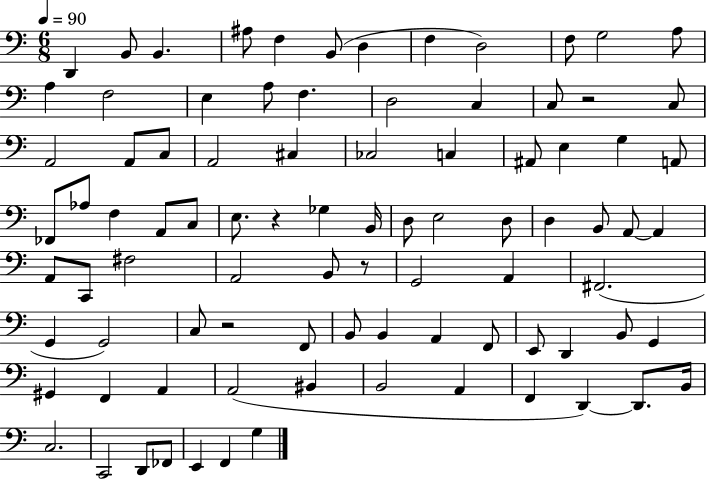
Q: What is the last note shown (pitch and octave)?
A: G3